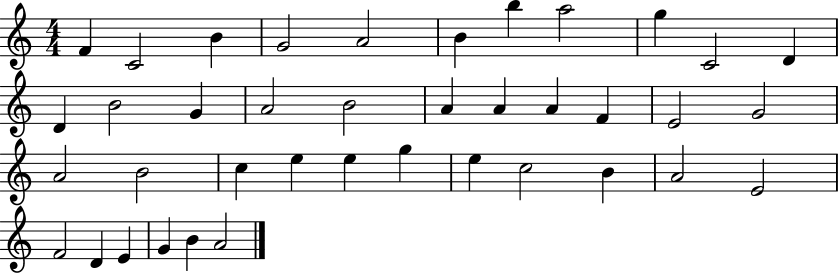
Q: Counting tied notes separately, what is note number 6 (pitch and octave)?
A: B4